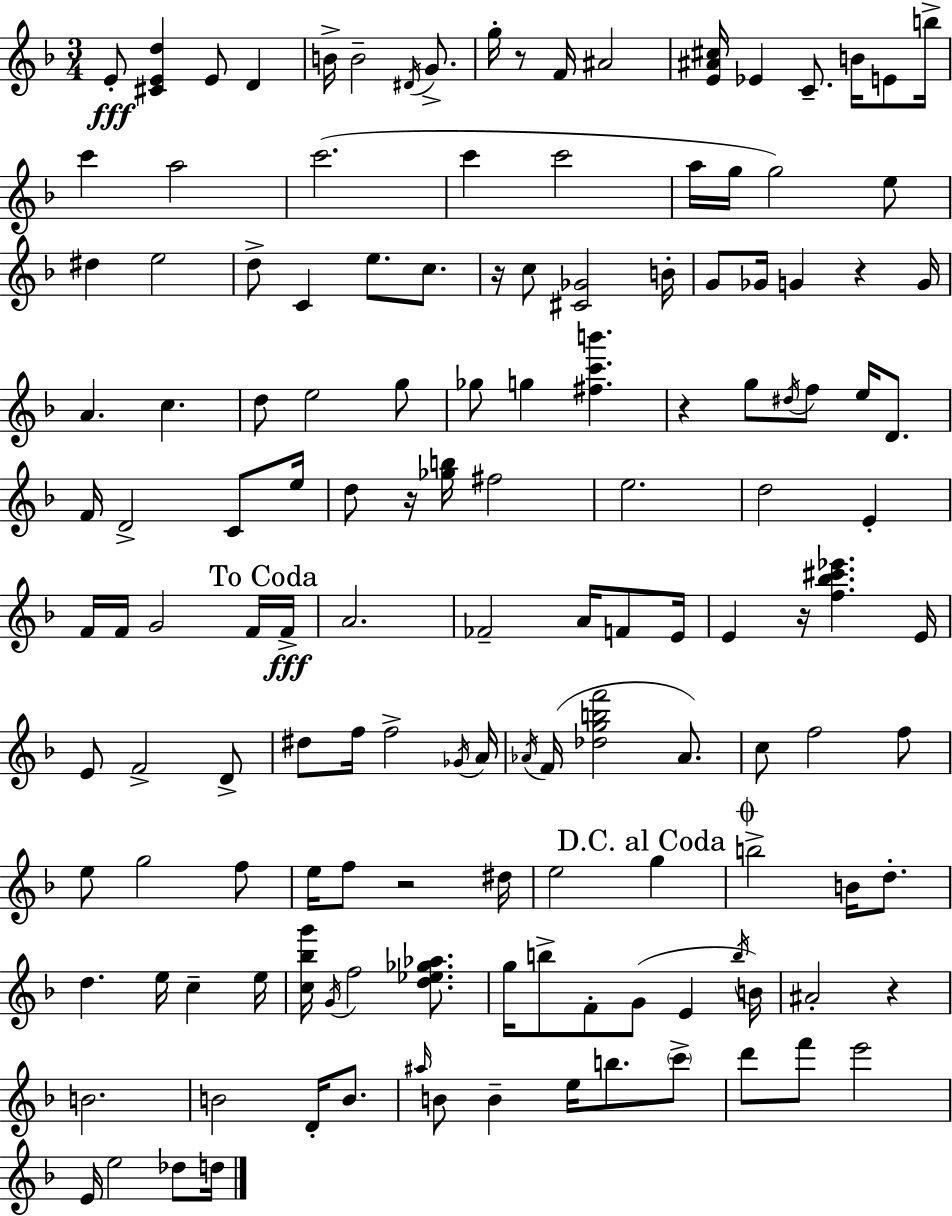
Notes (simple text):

E4/e [C#4,E4,D5]/q E4/e D4/q B4/s B4/h {D#4/s} G4/e. G5/s R/e F4/s A#4/h [E4,A#4,C#5]/s Eb4/q C4/e. B4/s E4/e B5/s C6/q A5/h C6/h. C6/q C6/h A5/s G5/s G5/h E5/e D#5/q E5/h D5/e C4/q E5/e. C5/e. R/s C5/e [C#4,Gb4]/h B4/s G4/e Gb4/s G4/q R/q G4/s A4/q. C5/q. D5/e E5/h G5/e Gb5/e G5/q [F#5,C6,B6]/q. R/q G5/e {D#5/s} F5/e E5/s D4/e. F4/s D4/h C4/e E5/s D5/e R/s [Gb5,B5]/s F#5/h E5/h. D5/h E4/q F4/s F4/s G4/h F4/s F4/s A4/h. Fb4/h A4/s F4/e E4/s E4/q R/s [F5,Bb5,C#6,Eb6]/q. E4/s E4/e F4/h D4/e D#5/e F5/s F5/h {Gb4/s} A4/s {Ab4/s} F4/s [Db5,G5,B5,F6]/h Ab4/e. C5/e F5/h F5/e E5/e G5/h F5/e E5/s F5/e R/h D#5/s E5/h G5/q B5/h B4/s D5/e. D5/q. E5/s C5/q E5/s [C5,Bb5,G6]/s {G4/s} F5/h [D5,Eb5,Gb5,Ab5]/e. G5/s B5/e F4/e G4/e E4/q {B5/s} B4/s A#4/h R/q B4/h. B4/h D4/s B4/e. {A#5/s} B4/e B4/q E5/s B5/e. C6/e D6/e F6/e E6/h E4/s E5/h Db5/e D5/s